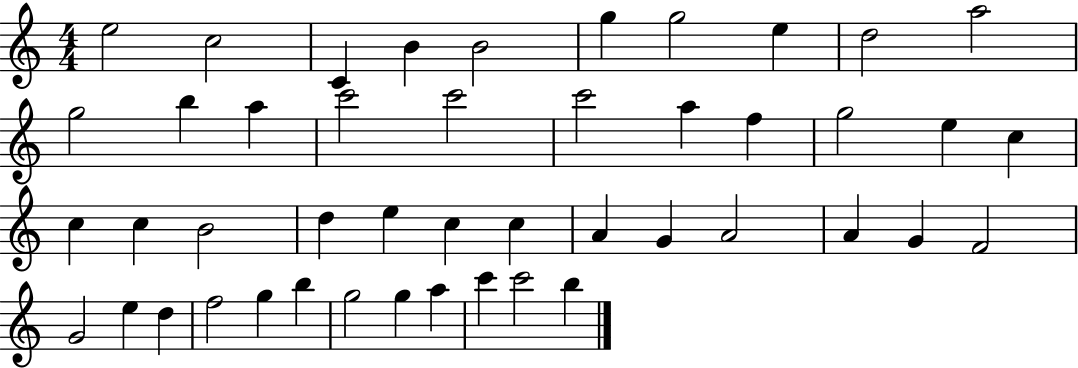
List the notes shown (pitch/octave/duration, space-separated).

E5/h C5/h C4/q B4/q B4/h G5/q G5/h E5/q D5/h A5/h G5/h B5/q A5/q C6/h C6/h C6/h A5/q F5/q G5/h E5/q C5/q C5/q C5/q B4/h D5/q E5/q C5/q C5/q A4/q G4/q A4/h A4/q G4/q F4/h G4/h E5/q D5/q F5/h G5/q B5/q G5/h G5/q A5/q C6/q C6/h B5/q